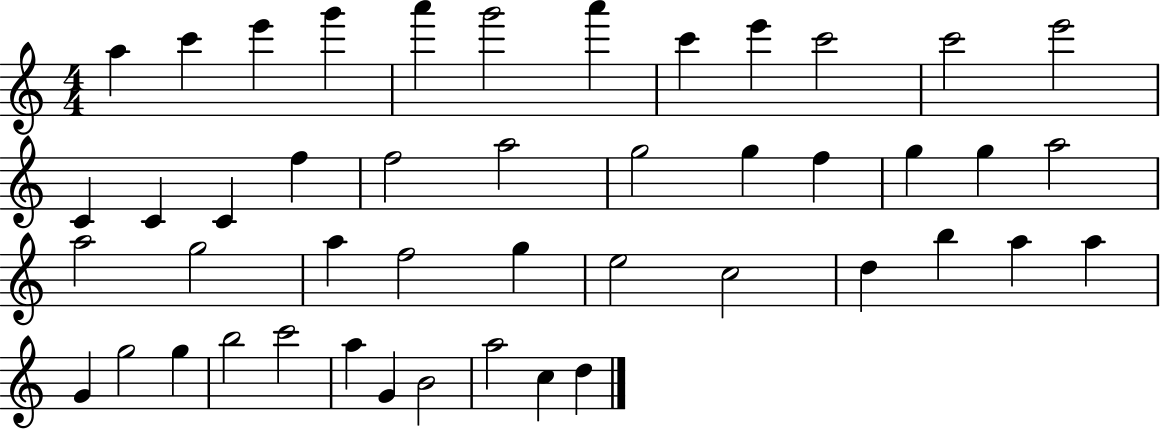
A5/q C6/q E6/q G6/q A6/q G6/h A6/q C6/q E6/q C6/h C6/h E6/h C4/q C4/q C4/q F5/q F5/h A5/h G5/h G5/q F5/q G5/q G5/q A5/h A5/h G5/h A5/q F5/h G5/q E5/h C5/h D5/q B5/q A5/q A5/q G4/q G5/h G5/q B5/h C6/h A5/q G4/q B4/h A5/h C5/q D5/q